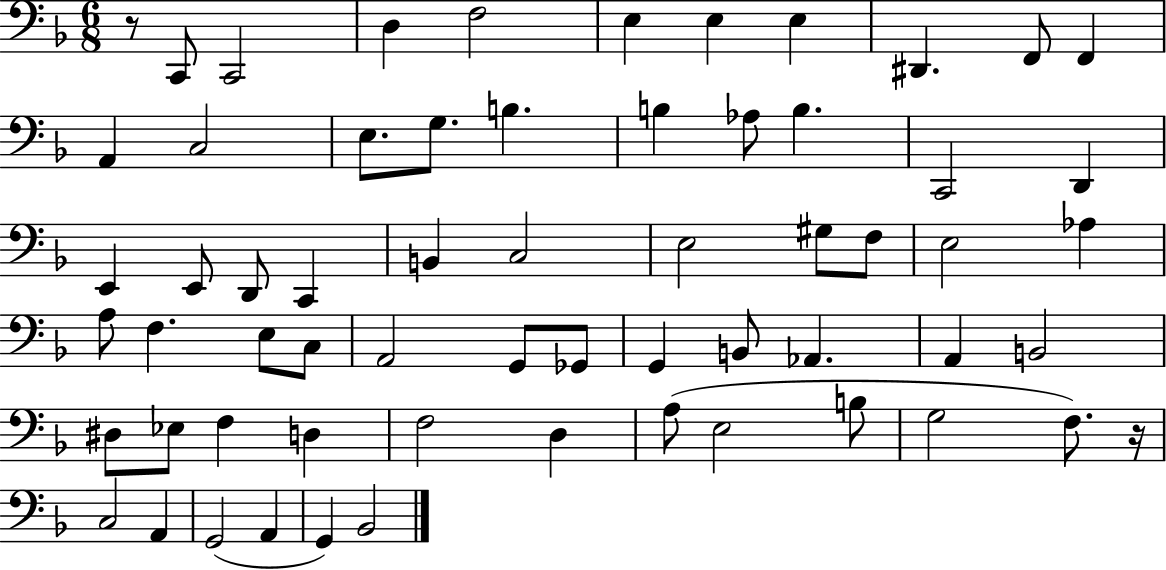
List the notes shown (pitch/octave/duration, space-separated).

R/e C2/e C2/h D3/q F3/h E3/q E3/q E3/q D#2/q. F2/e F2/q A2/q C3/h E3/e. G3/e. B3/q. B3/q Ab3/e B3/q. C2/h D2/q E2/q E2/e D2/e C2/q B2/q C3/h E3/h G#3/e F3/e E3/h Ab3/q A3/e F3/q. E3/e C3/e A2/h G2/e Gb2/e G2/q B2/e Ab2/q. A2/q B2/h D#3/e Eb3/e F3/q D3/q F3/h D3/q A3/e E3/h B3/e G3/h F3/e. R/s C3/h A2/q G2/h A2/q G2/q Bb2/h